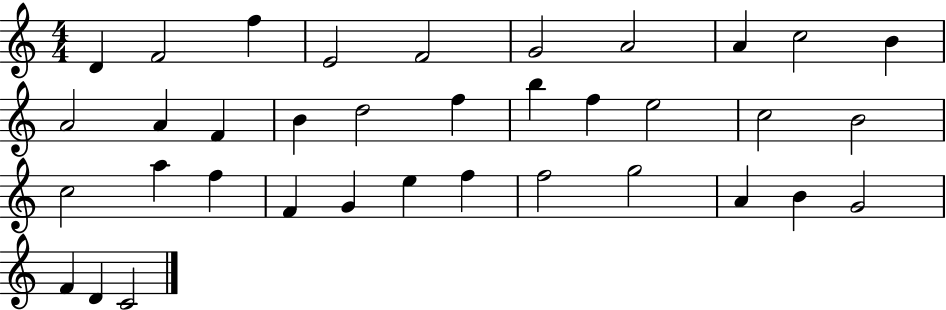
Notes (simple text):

D4/q F4/h F5/q E4/h F4/h G4/h A4/h A4/q C5/h B4/q A4/h A4/q F4/q B4/q D5/h F5/q B5/q F5/q E5/h C5/h B4/h C5/h A5/q F5/q F4/q G4/q E5/q F5/q F5/h G5/h A4/q B4/q G4/h F4/q D4/q C4/h